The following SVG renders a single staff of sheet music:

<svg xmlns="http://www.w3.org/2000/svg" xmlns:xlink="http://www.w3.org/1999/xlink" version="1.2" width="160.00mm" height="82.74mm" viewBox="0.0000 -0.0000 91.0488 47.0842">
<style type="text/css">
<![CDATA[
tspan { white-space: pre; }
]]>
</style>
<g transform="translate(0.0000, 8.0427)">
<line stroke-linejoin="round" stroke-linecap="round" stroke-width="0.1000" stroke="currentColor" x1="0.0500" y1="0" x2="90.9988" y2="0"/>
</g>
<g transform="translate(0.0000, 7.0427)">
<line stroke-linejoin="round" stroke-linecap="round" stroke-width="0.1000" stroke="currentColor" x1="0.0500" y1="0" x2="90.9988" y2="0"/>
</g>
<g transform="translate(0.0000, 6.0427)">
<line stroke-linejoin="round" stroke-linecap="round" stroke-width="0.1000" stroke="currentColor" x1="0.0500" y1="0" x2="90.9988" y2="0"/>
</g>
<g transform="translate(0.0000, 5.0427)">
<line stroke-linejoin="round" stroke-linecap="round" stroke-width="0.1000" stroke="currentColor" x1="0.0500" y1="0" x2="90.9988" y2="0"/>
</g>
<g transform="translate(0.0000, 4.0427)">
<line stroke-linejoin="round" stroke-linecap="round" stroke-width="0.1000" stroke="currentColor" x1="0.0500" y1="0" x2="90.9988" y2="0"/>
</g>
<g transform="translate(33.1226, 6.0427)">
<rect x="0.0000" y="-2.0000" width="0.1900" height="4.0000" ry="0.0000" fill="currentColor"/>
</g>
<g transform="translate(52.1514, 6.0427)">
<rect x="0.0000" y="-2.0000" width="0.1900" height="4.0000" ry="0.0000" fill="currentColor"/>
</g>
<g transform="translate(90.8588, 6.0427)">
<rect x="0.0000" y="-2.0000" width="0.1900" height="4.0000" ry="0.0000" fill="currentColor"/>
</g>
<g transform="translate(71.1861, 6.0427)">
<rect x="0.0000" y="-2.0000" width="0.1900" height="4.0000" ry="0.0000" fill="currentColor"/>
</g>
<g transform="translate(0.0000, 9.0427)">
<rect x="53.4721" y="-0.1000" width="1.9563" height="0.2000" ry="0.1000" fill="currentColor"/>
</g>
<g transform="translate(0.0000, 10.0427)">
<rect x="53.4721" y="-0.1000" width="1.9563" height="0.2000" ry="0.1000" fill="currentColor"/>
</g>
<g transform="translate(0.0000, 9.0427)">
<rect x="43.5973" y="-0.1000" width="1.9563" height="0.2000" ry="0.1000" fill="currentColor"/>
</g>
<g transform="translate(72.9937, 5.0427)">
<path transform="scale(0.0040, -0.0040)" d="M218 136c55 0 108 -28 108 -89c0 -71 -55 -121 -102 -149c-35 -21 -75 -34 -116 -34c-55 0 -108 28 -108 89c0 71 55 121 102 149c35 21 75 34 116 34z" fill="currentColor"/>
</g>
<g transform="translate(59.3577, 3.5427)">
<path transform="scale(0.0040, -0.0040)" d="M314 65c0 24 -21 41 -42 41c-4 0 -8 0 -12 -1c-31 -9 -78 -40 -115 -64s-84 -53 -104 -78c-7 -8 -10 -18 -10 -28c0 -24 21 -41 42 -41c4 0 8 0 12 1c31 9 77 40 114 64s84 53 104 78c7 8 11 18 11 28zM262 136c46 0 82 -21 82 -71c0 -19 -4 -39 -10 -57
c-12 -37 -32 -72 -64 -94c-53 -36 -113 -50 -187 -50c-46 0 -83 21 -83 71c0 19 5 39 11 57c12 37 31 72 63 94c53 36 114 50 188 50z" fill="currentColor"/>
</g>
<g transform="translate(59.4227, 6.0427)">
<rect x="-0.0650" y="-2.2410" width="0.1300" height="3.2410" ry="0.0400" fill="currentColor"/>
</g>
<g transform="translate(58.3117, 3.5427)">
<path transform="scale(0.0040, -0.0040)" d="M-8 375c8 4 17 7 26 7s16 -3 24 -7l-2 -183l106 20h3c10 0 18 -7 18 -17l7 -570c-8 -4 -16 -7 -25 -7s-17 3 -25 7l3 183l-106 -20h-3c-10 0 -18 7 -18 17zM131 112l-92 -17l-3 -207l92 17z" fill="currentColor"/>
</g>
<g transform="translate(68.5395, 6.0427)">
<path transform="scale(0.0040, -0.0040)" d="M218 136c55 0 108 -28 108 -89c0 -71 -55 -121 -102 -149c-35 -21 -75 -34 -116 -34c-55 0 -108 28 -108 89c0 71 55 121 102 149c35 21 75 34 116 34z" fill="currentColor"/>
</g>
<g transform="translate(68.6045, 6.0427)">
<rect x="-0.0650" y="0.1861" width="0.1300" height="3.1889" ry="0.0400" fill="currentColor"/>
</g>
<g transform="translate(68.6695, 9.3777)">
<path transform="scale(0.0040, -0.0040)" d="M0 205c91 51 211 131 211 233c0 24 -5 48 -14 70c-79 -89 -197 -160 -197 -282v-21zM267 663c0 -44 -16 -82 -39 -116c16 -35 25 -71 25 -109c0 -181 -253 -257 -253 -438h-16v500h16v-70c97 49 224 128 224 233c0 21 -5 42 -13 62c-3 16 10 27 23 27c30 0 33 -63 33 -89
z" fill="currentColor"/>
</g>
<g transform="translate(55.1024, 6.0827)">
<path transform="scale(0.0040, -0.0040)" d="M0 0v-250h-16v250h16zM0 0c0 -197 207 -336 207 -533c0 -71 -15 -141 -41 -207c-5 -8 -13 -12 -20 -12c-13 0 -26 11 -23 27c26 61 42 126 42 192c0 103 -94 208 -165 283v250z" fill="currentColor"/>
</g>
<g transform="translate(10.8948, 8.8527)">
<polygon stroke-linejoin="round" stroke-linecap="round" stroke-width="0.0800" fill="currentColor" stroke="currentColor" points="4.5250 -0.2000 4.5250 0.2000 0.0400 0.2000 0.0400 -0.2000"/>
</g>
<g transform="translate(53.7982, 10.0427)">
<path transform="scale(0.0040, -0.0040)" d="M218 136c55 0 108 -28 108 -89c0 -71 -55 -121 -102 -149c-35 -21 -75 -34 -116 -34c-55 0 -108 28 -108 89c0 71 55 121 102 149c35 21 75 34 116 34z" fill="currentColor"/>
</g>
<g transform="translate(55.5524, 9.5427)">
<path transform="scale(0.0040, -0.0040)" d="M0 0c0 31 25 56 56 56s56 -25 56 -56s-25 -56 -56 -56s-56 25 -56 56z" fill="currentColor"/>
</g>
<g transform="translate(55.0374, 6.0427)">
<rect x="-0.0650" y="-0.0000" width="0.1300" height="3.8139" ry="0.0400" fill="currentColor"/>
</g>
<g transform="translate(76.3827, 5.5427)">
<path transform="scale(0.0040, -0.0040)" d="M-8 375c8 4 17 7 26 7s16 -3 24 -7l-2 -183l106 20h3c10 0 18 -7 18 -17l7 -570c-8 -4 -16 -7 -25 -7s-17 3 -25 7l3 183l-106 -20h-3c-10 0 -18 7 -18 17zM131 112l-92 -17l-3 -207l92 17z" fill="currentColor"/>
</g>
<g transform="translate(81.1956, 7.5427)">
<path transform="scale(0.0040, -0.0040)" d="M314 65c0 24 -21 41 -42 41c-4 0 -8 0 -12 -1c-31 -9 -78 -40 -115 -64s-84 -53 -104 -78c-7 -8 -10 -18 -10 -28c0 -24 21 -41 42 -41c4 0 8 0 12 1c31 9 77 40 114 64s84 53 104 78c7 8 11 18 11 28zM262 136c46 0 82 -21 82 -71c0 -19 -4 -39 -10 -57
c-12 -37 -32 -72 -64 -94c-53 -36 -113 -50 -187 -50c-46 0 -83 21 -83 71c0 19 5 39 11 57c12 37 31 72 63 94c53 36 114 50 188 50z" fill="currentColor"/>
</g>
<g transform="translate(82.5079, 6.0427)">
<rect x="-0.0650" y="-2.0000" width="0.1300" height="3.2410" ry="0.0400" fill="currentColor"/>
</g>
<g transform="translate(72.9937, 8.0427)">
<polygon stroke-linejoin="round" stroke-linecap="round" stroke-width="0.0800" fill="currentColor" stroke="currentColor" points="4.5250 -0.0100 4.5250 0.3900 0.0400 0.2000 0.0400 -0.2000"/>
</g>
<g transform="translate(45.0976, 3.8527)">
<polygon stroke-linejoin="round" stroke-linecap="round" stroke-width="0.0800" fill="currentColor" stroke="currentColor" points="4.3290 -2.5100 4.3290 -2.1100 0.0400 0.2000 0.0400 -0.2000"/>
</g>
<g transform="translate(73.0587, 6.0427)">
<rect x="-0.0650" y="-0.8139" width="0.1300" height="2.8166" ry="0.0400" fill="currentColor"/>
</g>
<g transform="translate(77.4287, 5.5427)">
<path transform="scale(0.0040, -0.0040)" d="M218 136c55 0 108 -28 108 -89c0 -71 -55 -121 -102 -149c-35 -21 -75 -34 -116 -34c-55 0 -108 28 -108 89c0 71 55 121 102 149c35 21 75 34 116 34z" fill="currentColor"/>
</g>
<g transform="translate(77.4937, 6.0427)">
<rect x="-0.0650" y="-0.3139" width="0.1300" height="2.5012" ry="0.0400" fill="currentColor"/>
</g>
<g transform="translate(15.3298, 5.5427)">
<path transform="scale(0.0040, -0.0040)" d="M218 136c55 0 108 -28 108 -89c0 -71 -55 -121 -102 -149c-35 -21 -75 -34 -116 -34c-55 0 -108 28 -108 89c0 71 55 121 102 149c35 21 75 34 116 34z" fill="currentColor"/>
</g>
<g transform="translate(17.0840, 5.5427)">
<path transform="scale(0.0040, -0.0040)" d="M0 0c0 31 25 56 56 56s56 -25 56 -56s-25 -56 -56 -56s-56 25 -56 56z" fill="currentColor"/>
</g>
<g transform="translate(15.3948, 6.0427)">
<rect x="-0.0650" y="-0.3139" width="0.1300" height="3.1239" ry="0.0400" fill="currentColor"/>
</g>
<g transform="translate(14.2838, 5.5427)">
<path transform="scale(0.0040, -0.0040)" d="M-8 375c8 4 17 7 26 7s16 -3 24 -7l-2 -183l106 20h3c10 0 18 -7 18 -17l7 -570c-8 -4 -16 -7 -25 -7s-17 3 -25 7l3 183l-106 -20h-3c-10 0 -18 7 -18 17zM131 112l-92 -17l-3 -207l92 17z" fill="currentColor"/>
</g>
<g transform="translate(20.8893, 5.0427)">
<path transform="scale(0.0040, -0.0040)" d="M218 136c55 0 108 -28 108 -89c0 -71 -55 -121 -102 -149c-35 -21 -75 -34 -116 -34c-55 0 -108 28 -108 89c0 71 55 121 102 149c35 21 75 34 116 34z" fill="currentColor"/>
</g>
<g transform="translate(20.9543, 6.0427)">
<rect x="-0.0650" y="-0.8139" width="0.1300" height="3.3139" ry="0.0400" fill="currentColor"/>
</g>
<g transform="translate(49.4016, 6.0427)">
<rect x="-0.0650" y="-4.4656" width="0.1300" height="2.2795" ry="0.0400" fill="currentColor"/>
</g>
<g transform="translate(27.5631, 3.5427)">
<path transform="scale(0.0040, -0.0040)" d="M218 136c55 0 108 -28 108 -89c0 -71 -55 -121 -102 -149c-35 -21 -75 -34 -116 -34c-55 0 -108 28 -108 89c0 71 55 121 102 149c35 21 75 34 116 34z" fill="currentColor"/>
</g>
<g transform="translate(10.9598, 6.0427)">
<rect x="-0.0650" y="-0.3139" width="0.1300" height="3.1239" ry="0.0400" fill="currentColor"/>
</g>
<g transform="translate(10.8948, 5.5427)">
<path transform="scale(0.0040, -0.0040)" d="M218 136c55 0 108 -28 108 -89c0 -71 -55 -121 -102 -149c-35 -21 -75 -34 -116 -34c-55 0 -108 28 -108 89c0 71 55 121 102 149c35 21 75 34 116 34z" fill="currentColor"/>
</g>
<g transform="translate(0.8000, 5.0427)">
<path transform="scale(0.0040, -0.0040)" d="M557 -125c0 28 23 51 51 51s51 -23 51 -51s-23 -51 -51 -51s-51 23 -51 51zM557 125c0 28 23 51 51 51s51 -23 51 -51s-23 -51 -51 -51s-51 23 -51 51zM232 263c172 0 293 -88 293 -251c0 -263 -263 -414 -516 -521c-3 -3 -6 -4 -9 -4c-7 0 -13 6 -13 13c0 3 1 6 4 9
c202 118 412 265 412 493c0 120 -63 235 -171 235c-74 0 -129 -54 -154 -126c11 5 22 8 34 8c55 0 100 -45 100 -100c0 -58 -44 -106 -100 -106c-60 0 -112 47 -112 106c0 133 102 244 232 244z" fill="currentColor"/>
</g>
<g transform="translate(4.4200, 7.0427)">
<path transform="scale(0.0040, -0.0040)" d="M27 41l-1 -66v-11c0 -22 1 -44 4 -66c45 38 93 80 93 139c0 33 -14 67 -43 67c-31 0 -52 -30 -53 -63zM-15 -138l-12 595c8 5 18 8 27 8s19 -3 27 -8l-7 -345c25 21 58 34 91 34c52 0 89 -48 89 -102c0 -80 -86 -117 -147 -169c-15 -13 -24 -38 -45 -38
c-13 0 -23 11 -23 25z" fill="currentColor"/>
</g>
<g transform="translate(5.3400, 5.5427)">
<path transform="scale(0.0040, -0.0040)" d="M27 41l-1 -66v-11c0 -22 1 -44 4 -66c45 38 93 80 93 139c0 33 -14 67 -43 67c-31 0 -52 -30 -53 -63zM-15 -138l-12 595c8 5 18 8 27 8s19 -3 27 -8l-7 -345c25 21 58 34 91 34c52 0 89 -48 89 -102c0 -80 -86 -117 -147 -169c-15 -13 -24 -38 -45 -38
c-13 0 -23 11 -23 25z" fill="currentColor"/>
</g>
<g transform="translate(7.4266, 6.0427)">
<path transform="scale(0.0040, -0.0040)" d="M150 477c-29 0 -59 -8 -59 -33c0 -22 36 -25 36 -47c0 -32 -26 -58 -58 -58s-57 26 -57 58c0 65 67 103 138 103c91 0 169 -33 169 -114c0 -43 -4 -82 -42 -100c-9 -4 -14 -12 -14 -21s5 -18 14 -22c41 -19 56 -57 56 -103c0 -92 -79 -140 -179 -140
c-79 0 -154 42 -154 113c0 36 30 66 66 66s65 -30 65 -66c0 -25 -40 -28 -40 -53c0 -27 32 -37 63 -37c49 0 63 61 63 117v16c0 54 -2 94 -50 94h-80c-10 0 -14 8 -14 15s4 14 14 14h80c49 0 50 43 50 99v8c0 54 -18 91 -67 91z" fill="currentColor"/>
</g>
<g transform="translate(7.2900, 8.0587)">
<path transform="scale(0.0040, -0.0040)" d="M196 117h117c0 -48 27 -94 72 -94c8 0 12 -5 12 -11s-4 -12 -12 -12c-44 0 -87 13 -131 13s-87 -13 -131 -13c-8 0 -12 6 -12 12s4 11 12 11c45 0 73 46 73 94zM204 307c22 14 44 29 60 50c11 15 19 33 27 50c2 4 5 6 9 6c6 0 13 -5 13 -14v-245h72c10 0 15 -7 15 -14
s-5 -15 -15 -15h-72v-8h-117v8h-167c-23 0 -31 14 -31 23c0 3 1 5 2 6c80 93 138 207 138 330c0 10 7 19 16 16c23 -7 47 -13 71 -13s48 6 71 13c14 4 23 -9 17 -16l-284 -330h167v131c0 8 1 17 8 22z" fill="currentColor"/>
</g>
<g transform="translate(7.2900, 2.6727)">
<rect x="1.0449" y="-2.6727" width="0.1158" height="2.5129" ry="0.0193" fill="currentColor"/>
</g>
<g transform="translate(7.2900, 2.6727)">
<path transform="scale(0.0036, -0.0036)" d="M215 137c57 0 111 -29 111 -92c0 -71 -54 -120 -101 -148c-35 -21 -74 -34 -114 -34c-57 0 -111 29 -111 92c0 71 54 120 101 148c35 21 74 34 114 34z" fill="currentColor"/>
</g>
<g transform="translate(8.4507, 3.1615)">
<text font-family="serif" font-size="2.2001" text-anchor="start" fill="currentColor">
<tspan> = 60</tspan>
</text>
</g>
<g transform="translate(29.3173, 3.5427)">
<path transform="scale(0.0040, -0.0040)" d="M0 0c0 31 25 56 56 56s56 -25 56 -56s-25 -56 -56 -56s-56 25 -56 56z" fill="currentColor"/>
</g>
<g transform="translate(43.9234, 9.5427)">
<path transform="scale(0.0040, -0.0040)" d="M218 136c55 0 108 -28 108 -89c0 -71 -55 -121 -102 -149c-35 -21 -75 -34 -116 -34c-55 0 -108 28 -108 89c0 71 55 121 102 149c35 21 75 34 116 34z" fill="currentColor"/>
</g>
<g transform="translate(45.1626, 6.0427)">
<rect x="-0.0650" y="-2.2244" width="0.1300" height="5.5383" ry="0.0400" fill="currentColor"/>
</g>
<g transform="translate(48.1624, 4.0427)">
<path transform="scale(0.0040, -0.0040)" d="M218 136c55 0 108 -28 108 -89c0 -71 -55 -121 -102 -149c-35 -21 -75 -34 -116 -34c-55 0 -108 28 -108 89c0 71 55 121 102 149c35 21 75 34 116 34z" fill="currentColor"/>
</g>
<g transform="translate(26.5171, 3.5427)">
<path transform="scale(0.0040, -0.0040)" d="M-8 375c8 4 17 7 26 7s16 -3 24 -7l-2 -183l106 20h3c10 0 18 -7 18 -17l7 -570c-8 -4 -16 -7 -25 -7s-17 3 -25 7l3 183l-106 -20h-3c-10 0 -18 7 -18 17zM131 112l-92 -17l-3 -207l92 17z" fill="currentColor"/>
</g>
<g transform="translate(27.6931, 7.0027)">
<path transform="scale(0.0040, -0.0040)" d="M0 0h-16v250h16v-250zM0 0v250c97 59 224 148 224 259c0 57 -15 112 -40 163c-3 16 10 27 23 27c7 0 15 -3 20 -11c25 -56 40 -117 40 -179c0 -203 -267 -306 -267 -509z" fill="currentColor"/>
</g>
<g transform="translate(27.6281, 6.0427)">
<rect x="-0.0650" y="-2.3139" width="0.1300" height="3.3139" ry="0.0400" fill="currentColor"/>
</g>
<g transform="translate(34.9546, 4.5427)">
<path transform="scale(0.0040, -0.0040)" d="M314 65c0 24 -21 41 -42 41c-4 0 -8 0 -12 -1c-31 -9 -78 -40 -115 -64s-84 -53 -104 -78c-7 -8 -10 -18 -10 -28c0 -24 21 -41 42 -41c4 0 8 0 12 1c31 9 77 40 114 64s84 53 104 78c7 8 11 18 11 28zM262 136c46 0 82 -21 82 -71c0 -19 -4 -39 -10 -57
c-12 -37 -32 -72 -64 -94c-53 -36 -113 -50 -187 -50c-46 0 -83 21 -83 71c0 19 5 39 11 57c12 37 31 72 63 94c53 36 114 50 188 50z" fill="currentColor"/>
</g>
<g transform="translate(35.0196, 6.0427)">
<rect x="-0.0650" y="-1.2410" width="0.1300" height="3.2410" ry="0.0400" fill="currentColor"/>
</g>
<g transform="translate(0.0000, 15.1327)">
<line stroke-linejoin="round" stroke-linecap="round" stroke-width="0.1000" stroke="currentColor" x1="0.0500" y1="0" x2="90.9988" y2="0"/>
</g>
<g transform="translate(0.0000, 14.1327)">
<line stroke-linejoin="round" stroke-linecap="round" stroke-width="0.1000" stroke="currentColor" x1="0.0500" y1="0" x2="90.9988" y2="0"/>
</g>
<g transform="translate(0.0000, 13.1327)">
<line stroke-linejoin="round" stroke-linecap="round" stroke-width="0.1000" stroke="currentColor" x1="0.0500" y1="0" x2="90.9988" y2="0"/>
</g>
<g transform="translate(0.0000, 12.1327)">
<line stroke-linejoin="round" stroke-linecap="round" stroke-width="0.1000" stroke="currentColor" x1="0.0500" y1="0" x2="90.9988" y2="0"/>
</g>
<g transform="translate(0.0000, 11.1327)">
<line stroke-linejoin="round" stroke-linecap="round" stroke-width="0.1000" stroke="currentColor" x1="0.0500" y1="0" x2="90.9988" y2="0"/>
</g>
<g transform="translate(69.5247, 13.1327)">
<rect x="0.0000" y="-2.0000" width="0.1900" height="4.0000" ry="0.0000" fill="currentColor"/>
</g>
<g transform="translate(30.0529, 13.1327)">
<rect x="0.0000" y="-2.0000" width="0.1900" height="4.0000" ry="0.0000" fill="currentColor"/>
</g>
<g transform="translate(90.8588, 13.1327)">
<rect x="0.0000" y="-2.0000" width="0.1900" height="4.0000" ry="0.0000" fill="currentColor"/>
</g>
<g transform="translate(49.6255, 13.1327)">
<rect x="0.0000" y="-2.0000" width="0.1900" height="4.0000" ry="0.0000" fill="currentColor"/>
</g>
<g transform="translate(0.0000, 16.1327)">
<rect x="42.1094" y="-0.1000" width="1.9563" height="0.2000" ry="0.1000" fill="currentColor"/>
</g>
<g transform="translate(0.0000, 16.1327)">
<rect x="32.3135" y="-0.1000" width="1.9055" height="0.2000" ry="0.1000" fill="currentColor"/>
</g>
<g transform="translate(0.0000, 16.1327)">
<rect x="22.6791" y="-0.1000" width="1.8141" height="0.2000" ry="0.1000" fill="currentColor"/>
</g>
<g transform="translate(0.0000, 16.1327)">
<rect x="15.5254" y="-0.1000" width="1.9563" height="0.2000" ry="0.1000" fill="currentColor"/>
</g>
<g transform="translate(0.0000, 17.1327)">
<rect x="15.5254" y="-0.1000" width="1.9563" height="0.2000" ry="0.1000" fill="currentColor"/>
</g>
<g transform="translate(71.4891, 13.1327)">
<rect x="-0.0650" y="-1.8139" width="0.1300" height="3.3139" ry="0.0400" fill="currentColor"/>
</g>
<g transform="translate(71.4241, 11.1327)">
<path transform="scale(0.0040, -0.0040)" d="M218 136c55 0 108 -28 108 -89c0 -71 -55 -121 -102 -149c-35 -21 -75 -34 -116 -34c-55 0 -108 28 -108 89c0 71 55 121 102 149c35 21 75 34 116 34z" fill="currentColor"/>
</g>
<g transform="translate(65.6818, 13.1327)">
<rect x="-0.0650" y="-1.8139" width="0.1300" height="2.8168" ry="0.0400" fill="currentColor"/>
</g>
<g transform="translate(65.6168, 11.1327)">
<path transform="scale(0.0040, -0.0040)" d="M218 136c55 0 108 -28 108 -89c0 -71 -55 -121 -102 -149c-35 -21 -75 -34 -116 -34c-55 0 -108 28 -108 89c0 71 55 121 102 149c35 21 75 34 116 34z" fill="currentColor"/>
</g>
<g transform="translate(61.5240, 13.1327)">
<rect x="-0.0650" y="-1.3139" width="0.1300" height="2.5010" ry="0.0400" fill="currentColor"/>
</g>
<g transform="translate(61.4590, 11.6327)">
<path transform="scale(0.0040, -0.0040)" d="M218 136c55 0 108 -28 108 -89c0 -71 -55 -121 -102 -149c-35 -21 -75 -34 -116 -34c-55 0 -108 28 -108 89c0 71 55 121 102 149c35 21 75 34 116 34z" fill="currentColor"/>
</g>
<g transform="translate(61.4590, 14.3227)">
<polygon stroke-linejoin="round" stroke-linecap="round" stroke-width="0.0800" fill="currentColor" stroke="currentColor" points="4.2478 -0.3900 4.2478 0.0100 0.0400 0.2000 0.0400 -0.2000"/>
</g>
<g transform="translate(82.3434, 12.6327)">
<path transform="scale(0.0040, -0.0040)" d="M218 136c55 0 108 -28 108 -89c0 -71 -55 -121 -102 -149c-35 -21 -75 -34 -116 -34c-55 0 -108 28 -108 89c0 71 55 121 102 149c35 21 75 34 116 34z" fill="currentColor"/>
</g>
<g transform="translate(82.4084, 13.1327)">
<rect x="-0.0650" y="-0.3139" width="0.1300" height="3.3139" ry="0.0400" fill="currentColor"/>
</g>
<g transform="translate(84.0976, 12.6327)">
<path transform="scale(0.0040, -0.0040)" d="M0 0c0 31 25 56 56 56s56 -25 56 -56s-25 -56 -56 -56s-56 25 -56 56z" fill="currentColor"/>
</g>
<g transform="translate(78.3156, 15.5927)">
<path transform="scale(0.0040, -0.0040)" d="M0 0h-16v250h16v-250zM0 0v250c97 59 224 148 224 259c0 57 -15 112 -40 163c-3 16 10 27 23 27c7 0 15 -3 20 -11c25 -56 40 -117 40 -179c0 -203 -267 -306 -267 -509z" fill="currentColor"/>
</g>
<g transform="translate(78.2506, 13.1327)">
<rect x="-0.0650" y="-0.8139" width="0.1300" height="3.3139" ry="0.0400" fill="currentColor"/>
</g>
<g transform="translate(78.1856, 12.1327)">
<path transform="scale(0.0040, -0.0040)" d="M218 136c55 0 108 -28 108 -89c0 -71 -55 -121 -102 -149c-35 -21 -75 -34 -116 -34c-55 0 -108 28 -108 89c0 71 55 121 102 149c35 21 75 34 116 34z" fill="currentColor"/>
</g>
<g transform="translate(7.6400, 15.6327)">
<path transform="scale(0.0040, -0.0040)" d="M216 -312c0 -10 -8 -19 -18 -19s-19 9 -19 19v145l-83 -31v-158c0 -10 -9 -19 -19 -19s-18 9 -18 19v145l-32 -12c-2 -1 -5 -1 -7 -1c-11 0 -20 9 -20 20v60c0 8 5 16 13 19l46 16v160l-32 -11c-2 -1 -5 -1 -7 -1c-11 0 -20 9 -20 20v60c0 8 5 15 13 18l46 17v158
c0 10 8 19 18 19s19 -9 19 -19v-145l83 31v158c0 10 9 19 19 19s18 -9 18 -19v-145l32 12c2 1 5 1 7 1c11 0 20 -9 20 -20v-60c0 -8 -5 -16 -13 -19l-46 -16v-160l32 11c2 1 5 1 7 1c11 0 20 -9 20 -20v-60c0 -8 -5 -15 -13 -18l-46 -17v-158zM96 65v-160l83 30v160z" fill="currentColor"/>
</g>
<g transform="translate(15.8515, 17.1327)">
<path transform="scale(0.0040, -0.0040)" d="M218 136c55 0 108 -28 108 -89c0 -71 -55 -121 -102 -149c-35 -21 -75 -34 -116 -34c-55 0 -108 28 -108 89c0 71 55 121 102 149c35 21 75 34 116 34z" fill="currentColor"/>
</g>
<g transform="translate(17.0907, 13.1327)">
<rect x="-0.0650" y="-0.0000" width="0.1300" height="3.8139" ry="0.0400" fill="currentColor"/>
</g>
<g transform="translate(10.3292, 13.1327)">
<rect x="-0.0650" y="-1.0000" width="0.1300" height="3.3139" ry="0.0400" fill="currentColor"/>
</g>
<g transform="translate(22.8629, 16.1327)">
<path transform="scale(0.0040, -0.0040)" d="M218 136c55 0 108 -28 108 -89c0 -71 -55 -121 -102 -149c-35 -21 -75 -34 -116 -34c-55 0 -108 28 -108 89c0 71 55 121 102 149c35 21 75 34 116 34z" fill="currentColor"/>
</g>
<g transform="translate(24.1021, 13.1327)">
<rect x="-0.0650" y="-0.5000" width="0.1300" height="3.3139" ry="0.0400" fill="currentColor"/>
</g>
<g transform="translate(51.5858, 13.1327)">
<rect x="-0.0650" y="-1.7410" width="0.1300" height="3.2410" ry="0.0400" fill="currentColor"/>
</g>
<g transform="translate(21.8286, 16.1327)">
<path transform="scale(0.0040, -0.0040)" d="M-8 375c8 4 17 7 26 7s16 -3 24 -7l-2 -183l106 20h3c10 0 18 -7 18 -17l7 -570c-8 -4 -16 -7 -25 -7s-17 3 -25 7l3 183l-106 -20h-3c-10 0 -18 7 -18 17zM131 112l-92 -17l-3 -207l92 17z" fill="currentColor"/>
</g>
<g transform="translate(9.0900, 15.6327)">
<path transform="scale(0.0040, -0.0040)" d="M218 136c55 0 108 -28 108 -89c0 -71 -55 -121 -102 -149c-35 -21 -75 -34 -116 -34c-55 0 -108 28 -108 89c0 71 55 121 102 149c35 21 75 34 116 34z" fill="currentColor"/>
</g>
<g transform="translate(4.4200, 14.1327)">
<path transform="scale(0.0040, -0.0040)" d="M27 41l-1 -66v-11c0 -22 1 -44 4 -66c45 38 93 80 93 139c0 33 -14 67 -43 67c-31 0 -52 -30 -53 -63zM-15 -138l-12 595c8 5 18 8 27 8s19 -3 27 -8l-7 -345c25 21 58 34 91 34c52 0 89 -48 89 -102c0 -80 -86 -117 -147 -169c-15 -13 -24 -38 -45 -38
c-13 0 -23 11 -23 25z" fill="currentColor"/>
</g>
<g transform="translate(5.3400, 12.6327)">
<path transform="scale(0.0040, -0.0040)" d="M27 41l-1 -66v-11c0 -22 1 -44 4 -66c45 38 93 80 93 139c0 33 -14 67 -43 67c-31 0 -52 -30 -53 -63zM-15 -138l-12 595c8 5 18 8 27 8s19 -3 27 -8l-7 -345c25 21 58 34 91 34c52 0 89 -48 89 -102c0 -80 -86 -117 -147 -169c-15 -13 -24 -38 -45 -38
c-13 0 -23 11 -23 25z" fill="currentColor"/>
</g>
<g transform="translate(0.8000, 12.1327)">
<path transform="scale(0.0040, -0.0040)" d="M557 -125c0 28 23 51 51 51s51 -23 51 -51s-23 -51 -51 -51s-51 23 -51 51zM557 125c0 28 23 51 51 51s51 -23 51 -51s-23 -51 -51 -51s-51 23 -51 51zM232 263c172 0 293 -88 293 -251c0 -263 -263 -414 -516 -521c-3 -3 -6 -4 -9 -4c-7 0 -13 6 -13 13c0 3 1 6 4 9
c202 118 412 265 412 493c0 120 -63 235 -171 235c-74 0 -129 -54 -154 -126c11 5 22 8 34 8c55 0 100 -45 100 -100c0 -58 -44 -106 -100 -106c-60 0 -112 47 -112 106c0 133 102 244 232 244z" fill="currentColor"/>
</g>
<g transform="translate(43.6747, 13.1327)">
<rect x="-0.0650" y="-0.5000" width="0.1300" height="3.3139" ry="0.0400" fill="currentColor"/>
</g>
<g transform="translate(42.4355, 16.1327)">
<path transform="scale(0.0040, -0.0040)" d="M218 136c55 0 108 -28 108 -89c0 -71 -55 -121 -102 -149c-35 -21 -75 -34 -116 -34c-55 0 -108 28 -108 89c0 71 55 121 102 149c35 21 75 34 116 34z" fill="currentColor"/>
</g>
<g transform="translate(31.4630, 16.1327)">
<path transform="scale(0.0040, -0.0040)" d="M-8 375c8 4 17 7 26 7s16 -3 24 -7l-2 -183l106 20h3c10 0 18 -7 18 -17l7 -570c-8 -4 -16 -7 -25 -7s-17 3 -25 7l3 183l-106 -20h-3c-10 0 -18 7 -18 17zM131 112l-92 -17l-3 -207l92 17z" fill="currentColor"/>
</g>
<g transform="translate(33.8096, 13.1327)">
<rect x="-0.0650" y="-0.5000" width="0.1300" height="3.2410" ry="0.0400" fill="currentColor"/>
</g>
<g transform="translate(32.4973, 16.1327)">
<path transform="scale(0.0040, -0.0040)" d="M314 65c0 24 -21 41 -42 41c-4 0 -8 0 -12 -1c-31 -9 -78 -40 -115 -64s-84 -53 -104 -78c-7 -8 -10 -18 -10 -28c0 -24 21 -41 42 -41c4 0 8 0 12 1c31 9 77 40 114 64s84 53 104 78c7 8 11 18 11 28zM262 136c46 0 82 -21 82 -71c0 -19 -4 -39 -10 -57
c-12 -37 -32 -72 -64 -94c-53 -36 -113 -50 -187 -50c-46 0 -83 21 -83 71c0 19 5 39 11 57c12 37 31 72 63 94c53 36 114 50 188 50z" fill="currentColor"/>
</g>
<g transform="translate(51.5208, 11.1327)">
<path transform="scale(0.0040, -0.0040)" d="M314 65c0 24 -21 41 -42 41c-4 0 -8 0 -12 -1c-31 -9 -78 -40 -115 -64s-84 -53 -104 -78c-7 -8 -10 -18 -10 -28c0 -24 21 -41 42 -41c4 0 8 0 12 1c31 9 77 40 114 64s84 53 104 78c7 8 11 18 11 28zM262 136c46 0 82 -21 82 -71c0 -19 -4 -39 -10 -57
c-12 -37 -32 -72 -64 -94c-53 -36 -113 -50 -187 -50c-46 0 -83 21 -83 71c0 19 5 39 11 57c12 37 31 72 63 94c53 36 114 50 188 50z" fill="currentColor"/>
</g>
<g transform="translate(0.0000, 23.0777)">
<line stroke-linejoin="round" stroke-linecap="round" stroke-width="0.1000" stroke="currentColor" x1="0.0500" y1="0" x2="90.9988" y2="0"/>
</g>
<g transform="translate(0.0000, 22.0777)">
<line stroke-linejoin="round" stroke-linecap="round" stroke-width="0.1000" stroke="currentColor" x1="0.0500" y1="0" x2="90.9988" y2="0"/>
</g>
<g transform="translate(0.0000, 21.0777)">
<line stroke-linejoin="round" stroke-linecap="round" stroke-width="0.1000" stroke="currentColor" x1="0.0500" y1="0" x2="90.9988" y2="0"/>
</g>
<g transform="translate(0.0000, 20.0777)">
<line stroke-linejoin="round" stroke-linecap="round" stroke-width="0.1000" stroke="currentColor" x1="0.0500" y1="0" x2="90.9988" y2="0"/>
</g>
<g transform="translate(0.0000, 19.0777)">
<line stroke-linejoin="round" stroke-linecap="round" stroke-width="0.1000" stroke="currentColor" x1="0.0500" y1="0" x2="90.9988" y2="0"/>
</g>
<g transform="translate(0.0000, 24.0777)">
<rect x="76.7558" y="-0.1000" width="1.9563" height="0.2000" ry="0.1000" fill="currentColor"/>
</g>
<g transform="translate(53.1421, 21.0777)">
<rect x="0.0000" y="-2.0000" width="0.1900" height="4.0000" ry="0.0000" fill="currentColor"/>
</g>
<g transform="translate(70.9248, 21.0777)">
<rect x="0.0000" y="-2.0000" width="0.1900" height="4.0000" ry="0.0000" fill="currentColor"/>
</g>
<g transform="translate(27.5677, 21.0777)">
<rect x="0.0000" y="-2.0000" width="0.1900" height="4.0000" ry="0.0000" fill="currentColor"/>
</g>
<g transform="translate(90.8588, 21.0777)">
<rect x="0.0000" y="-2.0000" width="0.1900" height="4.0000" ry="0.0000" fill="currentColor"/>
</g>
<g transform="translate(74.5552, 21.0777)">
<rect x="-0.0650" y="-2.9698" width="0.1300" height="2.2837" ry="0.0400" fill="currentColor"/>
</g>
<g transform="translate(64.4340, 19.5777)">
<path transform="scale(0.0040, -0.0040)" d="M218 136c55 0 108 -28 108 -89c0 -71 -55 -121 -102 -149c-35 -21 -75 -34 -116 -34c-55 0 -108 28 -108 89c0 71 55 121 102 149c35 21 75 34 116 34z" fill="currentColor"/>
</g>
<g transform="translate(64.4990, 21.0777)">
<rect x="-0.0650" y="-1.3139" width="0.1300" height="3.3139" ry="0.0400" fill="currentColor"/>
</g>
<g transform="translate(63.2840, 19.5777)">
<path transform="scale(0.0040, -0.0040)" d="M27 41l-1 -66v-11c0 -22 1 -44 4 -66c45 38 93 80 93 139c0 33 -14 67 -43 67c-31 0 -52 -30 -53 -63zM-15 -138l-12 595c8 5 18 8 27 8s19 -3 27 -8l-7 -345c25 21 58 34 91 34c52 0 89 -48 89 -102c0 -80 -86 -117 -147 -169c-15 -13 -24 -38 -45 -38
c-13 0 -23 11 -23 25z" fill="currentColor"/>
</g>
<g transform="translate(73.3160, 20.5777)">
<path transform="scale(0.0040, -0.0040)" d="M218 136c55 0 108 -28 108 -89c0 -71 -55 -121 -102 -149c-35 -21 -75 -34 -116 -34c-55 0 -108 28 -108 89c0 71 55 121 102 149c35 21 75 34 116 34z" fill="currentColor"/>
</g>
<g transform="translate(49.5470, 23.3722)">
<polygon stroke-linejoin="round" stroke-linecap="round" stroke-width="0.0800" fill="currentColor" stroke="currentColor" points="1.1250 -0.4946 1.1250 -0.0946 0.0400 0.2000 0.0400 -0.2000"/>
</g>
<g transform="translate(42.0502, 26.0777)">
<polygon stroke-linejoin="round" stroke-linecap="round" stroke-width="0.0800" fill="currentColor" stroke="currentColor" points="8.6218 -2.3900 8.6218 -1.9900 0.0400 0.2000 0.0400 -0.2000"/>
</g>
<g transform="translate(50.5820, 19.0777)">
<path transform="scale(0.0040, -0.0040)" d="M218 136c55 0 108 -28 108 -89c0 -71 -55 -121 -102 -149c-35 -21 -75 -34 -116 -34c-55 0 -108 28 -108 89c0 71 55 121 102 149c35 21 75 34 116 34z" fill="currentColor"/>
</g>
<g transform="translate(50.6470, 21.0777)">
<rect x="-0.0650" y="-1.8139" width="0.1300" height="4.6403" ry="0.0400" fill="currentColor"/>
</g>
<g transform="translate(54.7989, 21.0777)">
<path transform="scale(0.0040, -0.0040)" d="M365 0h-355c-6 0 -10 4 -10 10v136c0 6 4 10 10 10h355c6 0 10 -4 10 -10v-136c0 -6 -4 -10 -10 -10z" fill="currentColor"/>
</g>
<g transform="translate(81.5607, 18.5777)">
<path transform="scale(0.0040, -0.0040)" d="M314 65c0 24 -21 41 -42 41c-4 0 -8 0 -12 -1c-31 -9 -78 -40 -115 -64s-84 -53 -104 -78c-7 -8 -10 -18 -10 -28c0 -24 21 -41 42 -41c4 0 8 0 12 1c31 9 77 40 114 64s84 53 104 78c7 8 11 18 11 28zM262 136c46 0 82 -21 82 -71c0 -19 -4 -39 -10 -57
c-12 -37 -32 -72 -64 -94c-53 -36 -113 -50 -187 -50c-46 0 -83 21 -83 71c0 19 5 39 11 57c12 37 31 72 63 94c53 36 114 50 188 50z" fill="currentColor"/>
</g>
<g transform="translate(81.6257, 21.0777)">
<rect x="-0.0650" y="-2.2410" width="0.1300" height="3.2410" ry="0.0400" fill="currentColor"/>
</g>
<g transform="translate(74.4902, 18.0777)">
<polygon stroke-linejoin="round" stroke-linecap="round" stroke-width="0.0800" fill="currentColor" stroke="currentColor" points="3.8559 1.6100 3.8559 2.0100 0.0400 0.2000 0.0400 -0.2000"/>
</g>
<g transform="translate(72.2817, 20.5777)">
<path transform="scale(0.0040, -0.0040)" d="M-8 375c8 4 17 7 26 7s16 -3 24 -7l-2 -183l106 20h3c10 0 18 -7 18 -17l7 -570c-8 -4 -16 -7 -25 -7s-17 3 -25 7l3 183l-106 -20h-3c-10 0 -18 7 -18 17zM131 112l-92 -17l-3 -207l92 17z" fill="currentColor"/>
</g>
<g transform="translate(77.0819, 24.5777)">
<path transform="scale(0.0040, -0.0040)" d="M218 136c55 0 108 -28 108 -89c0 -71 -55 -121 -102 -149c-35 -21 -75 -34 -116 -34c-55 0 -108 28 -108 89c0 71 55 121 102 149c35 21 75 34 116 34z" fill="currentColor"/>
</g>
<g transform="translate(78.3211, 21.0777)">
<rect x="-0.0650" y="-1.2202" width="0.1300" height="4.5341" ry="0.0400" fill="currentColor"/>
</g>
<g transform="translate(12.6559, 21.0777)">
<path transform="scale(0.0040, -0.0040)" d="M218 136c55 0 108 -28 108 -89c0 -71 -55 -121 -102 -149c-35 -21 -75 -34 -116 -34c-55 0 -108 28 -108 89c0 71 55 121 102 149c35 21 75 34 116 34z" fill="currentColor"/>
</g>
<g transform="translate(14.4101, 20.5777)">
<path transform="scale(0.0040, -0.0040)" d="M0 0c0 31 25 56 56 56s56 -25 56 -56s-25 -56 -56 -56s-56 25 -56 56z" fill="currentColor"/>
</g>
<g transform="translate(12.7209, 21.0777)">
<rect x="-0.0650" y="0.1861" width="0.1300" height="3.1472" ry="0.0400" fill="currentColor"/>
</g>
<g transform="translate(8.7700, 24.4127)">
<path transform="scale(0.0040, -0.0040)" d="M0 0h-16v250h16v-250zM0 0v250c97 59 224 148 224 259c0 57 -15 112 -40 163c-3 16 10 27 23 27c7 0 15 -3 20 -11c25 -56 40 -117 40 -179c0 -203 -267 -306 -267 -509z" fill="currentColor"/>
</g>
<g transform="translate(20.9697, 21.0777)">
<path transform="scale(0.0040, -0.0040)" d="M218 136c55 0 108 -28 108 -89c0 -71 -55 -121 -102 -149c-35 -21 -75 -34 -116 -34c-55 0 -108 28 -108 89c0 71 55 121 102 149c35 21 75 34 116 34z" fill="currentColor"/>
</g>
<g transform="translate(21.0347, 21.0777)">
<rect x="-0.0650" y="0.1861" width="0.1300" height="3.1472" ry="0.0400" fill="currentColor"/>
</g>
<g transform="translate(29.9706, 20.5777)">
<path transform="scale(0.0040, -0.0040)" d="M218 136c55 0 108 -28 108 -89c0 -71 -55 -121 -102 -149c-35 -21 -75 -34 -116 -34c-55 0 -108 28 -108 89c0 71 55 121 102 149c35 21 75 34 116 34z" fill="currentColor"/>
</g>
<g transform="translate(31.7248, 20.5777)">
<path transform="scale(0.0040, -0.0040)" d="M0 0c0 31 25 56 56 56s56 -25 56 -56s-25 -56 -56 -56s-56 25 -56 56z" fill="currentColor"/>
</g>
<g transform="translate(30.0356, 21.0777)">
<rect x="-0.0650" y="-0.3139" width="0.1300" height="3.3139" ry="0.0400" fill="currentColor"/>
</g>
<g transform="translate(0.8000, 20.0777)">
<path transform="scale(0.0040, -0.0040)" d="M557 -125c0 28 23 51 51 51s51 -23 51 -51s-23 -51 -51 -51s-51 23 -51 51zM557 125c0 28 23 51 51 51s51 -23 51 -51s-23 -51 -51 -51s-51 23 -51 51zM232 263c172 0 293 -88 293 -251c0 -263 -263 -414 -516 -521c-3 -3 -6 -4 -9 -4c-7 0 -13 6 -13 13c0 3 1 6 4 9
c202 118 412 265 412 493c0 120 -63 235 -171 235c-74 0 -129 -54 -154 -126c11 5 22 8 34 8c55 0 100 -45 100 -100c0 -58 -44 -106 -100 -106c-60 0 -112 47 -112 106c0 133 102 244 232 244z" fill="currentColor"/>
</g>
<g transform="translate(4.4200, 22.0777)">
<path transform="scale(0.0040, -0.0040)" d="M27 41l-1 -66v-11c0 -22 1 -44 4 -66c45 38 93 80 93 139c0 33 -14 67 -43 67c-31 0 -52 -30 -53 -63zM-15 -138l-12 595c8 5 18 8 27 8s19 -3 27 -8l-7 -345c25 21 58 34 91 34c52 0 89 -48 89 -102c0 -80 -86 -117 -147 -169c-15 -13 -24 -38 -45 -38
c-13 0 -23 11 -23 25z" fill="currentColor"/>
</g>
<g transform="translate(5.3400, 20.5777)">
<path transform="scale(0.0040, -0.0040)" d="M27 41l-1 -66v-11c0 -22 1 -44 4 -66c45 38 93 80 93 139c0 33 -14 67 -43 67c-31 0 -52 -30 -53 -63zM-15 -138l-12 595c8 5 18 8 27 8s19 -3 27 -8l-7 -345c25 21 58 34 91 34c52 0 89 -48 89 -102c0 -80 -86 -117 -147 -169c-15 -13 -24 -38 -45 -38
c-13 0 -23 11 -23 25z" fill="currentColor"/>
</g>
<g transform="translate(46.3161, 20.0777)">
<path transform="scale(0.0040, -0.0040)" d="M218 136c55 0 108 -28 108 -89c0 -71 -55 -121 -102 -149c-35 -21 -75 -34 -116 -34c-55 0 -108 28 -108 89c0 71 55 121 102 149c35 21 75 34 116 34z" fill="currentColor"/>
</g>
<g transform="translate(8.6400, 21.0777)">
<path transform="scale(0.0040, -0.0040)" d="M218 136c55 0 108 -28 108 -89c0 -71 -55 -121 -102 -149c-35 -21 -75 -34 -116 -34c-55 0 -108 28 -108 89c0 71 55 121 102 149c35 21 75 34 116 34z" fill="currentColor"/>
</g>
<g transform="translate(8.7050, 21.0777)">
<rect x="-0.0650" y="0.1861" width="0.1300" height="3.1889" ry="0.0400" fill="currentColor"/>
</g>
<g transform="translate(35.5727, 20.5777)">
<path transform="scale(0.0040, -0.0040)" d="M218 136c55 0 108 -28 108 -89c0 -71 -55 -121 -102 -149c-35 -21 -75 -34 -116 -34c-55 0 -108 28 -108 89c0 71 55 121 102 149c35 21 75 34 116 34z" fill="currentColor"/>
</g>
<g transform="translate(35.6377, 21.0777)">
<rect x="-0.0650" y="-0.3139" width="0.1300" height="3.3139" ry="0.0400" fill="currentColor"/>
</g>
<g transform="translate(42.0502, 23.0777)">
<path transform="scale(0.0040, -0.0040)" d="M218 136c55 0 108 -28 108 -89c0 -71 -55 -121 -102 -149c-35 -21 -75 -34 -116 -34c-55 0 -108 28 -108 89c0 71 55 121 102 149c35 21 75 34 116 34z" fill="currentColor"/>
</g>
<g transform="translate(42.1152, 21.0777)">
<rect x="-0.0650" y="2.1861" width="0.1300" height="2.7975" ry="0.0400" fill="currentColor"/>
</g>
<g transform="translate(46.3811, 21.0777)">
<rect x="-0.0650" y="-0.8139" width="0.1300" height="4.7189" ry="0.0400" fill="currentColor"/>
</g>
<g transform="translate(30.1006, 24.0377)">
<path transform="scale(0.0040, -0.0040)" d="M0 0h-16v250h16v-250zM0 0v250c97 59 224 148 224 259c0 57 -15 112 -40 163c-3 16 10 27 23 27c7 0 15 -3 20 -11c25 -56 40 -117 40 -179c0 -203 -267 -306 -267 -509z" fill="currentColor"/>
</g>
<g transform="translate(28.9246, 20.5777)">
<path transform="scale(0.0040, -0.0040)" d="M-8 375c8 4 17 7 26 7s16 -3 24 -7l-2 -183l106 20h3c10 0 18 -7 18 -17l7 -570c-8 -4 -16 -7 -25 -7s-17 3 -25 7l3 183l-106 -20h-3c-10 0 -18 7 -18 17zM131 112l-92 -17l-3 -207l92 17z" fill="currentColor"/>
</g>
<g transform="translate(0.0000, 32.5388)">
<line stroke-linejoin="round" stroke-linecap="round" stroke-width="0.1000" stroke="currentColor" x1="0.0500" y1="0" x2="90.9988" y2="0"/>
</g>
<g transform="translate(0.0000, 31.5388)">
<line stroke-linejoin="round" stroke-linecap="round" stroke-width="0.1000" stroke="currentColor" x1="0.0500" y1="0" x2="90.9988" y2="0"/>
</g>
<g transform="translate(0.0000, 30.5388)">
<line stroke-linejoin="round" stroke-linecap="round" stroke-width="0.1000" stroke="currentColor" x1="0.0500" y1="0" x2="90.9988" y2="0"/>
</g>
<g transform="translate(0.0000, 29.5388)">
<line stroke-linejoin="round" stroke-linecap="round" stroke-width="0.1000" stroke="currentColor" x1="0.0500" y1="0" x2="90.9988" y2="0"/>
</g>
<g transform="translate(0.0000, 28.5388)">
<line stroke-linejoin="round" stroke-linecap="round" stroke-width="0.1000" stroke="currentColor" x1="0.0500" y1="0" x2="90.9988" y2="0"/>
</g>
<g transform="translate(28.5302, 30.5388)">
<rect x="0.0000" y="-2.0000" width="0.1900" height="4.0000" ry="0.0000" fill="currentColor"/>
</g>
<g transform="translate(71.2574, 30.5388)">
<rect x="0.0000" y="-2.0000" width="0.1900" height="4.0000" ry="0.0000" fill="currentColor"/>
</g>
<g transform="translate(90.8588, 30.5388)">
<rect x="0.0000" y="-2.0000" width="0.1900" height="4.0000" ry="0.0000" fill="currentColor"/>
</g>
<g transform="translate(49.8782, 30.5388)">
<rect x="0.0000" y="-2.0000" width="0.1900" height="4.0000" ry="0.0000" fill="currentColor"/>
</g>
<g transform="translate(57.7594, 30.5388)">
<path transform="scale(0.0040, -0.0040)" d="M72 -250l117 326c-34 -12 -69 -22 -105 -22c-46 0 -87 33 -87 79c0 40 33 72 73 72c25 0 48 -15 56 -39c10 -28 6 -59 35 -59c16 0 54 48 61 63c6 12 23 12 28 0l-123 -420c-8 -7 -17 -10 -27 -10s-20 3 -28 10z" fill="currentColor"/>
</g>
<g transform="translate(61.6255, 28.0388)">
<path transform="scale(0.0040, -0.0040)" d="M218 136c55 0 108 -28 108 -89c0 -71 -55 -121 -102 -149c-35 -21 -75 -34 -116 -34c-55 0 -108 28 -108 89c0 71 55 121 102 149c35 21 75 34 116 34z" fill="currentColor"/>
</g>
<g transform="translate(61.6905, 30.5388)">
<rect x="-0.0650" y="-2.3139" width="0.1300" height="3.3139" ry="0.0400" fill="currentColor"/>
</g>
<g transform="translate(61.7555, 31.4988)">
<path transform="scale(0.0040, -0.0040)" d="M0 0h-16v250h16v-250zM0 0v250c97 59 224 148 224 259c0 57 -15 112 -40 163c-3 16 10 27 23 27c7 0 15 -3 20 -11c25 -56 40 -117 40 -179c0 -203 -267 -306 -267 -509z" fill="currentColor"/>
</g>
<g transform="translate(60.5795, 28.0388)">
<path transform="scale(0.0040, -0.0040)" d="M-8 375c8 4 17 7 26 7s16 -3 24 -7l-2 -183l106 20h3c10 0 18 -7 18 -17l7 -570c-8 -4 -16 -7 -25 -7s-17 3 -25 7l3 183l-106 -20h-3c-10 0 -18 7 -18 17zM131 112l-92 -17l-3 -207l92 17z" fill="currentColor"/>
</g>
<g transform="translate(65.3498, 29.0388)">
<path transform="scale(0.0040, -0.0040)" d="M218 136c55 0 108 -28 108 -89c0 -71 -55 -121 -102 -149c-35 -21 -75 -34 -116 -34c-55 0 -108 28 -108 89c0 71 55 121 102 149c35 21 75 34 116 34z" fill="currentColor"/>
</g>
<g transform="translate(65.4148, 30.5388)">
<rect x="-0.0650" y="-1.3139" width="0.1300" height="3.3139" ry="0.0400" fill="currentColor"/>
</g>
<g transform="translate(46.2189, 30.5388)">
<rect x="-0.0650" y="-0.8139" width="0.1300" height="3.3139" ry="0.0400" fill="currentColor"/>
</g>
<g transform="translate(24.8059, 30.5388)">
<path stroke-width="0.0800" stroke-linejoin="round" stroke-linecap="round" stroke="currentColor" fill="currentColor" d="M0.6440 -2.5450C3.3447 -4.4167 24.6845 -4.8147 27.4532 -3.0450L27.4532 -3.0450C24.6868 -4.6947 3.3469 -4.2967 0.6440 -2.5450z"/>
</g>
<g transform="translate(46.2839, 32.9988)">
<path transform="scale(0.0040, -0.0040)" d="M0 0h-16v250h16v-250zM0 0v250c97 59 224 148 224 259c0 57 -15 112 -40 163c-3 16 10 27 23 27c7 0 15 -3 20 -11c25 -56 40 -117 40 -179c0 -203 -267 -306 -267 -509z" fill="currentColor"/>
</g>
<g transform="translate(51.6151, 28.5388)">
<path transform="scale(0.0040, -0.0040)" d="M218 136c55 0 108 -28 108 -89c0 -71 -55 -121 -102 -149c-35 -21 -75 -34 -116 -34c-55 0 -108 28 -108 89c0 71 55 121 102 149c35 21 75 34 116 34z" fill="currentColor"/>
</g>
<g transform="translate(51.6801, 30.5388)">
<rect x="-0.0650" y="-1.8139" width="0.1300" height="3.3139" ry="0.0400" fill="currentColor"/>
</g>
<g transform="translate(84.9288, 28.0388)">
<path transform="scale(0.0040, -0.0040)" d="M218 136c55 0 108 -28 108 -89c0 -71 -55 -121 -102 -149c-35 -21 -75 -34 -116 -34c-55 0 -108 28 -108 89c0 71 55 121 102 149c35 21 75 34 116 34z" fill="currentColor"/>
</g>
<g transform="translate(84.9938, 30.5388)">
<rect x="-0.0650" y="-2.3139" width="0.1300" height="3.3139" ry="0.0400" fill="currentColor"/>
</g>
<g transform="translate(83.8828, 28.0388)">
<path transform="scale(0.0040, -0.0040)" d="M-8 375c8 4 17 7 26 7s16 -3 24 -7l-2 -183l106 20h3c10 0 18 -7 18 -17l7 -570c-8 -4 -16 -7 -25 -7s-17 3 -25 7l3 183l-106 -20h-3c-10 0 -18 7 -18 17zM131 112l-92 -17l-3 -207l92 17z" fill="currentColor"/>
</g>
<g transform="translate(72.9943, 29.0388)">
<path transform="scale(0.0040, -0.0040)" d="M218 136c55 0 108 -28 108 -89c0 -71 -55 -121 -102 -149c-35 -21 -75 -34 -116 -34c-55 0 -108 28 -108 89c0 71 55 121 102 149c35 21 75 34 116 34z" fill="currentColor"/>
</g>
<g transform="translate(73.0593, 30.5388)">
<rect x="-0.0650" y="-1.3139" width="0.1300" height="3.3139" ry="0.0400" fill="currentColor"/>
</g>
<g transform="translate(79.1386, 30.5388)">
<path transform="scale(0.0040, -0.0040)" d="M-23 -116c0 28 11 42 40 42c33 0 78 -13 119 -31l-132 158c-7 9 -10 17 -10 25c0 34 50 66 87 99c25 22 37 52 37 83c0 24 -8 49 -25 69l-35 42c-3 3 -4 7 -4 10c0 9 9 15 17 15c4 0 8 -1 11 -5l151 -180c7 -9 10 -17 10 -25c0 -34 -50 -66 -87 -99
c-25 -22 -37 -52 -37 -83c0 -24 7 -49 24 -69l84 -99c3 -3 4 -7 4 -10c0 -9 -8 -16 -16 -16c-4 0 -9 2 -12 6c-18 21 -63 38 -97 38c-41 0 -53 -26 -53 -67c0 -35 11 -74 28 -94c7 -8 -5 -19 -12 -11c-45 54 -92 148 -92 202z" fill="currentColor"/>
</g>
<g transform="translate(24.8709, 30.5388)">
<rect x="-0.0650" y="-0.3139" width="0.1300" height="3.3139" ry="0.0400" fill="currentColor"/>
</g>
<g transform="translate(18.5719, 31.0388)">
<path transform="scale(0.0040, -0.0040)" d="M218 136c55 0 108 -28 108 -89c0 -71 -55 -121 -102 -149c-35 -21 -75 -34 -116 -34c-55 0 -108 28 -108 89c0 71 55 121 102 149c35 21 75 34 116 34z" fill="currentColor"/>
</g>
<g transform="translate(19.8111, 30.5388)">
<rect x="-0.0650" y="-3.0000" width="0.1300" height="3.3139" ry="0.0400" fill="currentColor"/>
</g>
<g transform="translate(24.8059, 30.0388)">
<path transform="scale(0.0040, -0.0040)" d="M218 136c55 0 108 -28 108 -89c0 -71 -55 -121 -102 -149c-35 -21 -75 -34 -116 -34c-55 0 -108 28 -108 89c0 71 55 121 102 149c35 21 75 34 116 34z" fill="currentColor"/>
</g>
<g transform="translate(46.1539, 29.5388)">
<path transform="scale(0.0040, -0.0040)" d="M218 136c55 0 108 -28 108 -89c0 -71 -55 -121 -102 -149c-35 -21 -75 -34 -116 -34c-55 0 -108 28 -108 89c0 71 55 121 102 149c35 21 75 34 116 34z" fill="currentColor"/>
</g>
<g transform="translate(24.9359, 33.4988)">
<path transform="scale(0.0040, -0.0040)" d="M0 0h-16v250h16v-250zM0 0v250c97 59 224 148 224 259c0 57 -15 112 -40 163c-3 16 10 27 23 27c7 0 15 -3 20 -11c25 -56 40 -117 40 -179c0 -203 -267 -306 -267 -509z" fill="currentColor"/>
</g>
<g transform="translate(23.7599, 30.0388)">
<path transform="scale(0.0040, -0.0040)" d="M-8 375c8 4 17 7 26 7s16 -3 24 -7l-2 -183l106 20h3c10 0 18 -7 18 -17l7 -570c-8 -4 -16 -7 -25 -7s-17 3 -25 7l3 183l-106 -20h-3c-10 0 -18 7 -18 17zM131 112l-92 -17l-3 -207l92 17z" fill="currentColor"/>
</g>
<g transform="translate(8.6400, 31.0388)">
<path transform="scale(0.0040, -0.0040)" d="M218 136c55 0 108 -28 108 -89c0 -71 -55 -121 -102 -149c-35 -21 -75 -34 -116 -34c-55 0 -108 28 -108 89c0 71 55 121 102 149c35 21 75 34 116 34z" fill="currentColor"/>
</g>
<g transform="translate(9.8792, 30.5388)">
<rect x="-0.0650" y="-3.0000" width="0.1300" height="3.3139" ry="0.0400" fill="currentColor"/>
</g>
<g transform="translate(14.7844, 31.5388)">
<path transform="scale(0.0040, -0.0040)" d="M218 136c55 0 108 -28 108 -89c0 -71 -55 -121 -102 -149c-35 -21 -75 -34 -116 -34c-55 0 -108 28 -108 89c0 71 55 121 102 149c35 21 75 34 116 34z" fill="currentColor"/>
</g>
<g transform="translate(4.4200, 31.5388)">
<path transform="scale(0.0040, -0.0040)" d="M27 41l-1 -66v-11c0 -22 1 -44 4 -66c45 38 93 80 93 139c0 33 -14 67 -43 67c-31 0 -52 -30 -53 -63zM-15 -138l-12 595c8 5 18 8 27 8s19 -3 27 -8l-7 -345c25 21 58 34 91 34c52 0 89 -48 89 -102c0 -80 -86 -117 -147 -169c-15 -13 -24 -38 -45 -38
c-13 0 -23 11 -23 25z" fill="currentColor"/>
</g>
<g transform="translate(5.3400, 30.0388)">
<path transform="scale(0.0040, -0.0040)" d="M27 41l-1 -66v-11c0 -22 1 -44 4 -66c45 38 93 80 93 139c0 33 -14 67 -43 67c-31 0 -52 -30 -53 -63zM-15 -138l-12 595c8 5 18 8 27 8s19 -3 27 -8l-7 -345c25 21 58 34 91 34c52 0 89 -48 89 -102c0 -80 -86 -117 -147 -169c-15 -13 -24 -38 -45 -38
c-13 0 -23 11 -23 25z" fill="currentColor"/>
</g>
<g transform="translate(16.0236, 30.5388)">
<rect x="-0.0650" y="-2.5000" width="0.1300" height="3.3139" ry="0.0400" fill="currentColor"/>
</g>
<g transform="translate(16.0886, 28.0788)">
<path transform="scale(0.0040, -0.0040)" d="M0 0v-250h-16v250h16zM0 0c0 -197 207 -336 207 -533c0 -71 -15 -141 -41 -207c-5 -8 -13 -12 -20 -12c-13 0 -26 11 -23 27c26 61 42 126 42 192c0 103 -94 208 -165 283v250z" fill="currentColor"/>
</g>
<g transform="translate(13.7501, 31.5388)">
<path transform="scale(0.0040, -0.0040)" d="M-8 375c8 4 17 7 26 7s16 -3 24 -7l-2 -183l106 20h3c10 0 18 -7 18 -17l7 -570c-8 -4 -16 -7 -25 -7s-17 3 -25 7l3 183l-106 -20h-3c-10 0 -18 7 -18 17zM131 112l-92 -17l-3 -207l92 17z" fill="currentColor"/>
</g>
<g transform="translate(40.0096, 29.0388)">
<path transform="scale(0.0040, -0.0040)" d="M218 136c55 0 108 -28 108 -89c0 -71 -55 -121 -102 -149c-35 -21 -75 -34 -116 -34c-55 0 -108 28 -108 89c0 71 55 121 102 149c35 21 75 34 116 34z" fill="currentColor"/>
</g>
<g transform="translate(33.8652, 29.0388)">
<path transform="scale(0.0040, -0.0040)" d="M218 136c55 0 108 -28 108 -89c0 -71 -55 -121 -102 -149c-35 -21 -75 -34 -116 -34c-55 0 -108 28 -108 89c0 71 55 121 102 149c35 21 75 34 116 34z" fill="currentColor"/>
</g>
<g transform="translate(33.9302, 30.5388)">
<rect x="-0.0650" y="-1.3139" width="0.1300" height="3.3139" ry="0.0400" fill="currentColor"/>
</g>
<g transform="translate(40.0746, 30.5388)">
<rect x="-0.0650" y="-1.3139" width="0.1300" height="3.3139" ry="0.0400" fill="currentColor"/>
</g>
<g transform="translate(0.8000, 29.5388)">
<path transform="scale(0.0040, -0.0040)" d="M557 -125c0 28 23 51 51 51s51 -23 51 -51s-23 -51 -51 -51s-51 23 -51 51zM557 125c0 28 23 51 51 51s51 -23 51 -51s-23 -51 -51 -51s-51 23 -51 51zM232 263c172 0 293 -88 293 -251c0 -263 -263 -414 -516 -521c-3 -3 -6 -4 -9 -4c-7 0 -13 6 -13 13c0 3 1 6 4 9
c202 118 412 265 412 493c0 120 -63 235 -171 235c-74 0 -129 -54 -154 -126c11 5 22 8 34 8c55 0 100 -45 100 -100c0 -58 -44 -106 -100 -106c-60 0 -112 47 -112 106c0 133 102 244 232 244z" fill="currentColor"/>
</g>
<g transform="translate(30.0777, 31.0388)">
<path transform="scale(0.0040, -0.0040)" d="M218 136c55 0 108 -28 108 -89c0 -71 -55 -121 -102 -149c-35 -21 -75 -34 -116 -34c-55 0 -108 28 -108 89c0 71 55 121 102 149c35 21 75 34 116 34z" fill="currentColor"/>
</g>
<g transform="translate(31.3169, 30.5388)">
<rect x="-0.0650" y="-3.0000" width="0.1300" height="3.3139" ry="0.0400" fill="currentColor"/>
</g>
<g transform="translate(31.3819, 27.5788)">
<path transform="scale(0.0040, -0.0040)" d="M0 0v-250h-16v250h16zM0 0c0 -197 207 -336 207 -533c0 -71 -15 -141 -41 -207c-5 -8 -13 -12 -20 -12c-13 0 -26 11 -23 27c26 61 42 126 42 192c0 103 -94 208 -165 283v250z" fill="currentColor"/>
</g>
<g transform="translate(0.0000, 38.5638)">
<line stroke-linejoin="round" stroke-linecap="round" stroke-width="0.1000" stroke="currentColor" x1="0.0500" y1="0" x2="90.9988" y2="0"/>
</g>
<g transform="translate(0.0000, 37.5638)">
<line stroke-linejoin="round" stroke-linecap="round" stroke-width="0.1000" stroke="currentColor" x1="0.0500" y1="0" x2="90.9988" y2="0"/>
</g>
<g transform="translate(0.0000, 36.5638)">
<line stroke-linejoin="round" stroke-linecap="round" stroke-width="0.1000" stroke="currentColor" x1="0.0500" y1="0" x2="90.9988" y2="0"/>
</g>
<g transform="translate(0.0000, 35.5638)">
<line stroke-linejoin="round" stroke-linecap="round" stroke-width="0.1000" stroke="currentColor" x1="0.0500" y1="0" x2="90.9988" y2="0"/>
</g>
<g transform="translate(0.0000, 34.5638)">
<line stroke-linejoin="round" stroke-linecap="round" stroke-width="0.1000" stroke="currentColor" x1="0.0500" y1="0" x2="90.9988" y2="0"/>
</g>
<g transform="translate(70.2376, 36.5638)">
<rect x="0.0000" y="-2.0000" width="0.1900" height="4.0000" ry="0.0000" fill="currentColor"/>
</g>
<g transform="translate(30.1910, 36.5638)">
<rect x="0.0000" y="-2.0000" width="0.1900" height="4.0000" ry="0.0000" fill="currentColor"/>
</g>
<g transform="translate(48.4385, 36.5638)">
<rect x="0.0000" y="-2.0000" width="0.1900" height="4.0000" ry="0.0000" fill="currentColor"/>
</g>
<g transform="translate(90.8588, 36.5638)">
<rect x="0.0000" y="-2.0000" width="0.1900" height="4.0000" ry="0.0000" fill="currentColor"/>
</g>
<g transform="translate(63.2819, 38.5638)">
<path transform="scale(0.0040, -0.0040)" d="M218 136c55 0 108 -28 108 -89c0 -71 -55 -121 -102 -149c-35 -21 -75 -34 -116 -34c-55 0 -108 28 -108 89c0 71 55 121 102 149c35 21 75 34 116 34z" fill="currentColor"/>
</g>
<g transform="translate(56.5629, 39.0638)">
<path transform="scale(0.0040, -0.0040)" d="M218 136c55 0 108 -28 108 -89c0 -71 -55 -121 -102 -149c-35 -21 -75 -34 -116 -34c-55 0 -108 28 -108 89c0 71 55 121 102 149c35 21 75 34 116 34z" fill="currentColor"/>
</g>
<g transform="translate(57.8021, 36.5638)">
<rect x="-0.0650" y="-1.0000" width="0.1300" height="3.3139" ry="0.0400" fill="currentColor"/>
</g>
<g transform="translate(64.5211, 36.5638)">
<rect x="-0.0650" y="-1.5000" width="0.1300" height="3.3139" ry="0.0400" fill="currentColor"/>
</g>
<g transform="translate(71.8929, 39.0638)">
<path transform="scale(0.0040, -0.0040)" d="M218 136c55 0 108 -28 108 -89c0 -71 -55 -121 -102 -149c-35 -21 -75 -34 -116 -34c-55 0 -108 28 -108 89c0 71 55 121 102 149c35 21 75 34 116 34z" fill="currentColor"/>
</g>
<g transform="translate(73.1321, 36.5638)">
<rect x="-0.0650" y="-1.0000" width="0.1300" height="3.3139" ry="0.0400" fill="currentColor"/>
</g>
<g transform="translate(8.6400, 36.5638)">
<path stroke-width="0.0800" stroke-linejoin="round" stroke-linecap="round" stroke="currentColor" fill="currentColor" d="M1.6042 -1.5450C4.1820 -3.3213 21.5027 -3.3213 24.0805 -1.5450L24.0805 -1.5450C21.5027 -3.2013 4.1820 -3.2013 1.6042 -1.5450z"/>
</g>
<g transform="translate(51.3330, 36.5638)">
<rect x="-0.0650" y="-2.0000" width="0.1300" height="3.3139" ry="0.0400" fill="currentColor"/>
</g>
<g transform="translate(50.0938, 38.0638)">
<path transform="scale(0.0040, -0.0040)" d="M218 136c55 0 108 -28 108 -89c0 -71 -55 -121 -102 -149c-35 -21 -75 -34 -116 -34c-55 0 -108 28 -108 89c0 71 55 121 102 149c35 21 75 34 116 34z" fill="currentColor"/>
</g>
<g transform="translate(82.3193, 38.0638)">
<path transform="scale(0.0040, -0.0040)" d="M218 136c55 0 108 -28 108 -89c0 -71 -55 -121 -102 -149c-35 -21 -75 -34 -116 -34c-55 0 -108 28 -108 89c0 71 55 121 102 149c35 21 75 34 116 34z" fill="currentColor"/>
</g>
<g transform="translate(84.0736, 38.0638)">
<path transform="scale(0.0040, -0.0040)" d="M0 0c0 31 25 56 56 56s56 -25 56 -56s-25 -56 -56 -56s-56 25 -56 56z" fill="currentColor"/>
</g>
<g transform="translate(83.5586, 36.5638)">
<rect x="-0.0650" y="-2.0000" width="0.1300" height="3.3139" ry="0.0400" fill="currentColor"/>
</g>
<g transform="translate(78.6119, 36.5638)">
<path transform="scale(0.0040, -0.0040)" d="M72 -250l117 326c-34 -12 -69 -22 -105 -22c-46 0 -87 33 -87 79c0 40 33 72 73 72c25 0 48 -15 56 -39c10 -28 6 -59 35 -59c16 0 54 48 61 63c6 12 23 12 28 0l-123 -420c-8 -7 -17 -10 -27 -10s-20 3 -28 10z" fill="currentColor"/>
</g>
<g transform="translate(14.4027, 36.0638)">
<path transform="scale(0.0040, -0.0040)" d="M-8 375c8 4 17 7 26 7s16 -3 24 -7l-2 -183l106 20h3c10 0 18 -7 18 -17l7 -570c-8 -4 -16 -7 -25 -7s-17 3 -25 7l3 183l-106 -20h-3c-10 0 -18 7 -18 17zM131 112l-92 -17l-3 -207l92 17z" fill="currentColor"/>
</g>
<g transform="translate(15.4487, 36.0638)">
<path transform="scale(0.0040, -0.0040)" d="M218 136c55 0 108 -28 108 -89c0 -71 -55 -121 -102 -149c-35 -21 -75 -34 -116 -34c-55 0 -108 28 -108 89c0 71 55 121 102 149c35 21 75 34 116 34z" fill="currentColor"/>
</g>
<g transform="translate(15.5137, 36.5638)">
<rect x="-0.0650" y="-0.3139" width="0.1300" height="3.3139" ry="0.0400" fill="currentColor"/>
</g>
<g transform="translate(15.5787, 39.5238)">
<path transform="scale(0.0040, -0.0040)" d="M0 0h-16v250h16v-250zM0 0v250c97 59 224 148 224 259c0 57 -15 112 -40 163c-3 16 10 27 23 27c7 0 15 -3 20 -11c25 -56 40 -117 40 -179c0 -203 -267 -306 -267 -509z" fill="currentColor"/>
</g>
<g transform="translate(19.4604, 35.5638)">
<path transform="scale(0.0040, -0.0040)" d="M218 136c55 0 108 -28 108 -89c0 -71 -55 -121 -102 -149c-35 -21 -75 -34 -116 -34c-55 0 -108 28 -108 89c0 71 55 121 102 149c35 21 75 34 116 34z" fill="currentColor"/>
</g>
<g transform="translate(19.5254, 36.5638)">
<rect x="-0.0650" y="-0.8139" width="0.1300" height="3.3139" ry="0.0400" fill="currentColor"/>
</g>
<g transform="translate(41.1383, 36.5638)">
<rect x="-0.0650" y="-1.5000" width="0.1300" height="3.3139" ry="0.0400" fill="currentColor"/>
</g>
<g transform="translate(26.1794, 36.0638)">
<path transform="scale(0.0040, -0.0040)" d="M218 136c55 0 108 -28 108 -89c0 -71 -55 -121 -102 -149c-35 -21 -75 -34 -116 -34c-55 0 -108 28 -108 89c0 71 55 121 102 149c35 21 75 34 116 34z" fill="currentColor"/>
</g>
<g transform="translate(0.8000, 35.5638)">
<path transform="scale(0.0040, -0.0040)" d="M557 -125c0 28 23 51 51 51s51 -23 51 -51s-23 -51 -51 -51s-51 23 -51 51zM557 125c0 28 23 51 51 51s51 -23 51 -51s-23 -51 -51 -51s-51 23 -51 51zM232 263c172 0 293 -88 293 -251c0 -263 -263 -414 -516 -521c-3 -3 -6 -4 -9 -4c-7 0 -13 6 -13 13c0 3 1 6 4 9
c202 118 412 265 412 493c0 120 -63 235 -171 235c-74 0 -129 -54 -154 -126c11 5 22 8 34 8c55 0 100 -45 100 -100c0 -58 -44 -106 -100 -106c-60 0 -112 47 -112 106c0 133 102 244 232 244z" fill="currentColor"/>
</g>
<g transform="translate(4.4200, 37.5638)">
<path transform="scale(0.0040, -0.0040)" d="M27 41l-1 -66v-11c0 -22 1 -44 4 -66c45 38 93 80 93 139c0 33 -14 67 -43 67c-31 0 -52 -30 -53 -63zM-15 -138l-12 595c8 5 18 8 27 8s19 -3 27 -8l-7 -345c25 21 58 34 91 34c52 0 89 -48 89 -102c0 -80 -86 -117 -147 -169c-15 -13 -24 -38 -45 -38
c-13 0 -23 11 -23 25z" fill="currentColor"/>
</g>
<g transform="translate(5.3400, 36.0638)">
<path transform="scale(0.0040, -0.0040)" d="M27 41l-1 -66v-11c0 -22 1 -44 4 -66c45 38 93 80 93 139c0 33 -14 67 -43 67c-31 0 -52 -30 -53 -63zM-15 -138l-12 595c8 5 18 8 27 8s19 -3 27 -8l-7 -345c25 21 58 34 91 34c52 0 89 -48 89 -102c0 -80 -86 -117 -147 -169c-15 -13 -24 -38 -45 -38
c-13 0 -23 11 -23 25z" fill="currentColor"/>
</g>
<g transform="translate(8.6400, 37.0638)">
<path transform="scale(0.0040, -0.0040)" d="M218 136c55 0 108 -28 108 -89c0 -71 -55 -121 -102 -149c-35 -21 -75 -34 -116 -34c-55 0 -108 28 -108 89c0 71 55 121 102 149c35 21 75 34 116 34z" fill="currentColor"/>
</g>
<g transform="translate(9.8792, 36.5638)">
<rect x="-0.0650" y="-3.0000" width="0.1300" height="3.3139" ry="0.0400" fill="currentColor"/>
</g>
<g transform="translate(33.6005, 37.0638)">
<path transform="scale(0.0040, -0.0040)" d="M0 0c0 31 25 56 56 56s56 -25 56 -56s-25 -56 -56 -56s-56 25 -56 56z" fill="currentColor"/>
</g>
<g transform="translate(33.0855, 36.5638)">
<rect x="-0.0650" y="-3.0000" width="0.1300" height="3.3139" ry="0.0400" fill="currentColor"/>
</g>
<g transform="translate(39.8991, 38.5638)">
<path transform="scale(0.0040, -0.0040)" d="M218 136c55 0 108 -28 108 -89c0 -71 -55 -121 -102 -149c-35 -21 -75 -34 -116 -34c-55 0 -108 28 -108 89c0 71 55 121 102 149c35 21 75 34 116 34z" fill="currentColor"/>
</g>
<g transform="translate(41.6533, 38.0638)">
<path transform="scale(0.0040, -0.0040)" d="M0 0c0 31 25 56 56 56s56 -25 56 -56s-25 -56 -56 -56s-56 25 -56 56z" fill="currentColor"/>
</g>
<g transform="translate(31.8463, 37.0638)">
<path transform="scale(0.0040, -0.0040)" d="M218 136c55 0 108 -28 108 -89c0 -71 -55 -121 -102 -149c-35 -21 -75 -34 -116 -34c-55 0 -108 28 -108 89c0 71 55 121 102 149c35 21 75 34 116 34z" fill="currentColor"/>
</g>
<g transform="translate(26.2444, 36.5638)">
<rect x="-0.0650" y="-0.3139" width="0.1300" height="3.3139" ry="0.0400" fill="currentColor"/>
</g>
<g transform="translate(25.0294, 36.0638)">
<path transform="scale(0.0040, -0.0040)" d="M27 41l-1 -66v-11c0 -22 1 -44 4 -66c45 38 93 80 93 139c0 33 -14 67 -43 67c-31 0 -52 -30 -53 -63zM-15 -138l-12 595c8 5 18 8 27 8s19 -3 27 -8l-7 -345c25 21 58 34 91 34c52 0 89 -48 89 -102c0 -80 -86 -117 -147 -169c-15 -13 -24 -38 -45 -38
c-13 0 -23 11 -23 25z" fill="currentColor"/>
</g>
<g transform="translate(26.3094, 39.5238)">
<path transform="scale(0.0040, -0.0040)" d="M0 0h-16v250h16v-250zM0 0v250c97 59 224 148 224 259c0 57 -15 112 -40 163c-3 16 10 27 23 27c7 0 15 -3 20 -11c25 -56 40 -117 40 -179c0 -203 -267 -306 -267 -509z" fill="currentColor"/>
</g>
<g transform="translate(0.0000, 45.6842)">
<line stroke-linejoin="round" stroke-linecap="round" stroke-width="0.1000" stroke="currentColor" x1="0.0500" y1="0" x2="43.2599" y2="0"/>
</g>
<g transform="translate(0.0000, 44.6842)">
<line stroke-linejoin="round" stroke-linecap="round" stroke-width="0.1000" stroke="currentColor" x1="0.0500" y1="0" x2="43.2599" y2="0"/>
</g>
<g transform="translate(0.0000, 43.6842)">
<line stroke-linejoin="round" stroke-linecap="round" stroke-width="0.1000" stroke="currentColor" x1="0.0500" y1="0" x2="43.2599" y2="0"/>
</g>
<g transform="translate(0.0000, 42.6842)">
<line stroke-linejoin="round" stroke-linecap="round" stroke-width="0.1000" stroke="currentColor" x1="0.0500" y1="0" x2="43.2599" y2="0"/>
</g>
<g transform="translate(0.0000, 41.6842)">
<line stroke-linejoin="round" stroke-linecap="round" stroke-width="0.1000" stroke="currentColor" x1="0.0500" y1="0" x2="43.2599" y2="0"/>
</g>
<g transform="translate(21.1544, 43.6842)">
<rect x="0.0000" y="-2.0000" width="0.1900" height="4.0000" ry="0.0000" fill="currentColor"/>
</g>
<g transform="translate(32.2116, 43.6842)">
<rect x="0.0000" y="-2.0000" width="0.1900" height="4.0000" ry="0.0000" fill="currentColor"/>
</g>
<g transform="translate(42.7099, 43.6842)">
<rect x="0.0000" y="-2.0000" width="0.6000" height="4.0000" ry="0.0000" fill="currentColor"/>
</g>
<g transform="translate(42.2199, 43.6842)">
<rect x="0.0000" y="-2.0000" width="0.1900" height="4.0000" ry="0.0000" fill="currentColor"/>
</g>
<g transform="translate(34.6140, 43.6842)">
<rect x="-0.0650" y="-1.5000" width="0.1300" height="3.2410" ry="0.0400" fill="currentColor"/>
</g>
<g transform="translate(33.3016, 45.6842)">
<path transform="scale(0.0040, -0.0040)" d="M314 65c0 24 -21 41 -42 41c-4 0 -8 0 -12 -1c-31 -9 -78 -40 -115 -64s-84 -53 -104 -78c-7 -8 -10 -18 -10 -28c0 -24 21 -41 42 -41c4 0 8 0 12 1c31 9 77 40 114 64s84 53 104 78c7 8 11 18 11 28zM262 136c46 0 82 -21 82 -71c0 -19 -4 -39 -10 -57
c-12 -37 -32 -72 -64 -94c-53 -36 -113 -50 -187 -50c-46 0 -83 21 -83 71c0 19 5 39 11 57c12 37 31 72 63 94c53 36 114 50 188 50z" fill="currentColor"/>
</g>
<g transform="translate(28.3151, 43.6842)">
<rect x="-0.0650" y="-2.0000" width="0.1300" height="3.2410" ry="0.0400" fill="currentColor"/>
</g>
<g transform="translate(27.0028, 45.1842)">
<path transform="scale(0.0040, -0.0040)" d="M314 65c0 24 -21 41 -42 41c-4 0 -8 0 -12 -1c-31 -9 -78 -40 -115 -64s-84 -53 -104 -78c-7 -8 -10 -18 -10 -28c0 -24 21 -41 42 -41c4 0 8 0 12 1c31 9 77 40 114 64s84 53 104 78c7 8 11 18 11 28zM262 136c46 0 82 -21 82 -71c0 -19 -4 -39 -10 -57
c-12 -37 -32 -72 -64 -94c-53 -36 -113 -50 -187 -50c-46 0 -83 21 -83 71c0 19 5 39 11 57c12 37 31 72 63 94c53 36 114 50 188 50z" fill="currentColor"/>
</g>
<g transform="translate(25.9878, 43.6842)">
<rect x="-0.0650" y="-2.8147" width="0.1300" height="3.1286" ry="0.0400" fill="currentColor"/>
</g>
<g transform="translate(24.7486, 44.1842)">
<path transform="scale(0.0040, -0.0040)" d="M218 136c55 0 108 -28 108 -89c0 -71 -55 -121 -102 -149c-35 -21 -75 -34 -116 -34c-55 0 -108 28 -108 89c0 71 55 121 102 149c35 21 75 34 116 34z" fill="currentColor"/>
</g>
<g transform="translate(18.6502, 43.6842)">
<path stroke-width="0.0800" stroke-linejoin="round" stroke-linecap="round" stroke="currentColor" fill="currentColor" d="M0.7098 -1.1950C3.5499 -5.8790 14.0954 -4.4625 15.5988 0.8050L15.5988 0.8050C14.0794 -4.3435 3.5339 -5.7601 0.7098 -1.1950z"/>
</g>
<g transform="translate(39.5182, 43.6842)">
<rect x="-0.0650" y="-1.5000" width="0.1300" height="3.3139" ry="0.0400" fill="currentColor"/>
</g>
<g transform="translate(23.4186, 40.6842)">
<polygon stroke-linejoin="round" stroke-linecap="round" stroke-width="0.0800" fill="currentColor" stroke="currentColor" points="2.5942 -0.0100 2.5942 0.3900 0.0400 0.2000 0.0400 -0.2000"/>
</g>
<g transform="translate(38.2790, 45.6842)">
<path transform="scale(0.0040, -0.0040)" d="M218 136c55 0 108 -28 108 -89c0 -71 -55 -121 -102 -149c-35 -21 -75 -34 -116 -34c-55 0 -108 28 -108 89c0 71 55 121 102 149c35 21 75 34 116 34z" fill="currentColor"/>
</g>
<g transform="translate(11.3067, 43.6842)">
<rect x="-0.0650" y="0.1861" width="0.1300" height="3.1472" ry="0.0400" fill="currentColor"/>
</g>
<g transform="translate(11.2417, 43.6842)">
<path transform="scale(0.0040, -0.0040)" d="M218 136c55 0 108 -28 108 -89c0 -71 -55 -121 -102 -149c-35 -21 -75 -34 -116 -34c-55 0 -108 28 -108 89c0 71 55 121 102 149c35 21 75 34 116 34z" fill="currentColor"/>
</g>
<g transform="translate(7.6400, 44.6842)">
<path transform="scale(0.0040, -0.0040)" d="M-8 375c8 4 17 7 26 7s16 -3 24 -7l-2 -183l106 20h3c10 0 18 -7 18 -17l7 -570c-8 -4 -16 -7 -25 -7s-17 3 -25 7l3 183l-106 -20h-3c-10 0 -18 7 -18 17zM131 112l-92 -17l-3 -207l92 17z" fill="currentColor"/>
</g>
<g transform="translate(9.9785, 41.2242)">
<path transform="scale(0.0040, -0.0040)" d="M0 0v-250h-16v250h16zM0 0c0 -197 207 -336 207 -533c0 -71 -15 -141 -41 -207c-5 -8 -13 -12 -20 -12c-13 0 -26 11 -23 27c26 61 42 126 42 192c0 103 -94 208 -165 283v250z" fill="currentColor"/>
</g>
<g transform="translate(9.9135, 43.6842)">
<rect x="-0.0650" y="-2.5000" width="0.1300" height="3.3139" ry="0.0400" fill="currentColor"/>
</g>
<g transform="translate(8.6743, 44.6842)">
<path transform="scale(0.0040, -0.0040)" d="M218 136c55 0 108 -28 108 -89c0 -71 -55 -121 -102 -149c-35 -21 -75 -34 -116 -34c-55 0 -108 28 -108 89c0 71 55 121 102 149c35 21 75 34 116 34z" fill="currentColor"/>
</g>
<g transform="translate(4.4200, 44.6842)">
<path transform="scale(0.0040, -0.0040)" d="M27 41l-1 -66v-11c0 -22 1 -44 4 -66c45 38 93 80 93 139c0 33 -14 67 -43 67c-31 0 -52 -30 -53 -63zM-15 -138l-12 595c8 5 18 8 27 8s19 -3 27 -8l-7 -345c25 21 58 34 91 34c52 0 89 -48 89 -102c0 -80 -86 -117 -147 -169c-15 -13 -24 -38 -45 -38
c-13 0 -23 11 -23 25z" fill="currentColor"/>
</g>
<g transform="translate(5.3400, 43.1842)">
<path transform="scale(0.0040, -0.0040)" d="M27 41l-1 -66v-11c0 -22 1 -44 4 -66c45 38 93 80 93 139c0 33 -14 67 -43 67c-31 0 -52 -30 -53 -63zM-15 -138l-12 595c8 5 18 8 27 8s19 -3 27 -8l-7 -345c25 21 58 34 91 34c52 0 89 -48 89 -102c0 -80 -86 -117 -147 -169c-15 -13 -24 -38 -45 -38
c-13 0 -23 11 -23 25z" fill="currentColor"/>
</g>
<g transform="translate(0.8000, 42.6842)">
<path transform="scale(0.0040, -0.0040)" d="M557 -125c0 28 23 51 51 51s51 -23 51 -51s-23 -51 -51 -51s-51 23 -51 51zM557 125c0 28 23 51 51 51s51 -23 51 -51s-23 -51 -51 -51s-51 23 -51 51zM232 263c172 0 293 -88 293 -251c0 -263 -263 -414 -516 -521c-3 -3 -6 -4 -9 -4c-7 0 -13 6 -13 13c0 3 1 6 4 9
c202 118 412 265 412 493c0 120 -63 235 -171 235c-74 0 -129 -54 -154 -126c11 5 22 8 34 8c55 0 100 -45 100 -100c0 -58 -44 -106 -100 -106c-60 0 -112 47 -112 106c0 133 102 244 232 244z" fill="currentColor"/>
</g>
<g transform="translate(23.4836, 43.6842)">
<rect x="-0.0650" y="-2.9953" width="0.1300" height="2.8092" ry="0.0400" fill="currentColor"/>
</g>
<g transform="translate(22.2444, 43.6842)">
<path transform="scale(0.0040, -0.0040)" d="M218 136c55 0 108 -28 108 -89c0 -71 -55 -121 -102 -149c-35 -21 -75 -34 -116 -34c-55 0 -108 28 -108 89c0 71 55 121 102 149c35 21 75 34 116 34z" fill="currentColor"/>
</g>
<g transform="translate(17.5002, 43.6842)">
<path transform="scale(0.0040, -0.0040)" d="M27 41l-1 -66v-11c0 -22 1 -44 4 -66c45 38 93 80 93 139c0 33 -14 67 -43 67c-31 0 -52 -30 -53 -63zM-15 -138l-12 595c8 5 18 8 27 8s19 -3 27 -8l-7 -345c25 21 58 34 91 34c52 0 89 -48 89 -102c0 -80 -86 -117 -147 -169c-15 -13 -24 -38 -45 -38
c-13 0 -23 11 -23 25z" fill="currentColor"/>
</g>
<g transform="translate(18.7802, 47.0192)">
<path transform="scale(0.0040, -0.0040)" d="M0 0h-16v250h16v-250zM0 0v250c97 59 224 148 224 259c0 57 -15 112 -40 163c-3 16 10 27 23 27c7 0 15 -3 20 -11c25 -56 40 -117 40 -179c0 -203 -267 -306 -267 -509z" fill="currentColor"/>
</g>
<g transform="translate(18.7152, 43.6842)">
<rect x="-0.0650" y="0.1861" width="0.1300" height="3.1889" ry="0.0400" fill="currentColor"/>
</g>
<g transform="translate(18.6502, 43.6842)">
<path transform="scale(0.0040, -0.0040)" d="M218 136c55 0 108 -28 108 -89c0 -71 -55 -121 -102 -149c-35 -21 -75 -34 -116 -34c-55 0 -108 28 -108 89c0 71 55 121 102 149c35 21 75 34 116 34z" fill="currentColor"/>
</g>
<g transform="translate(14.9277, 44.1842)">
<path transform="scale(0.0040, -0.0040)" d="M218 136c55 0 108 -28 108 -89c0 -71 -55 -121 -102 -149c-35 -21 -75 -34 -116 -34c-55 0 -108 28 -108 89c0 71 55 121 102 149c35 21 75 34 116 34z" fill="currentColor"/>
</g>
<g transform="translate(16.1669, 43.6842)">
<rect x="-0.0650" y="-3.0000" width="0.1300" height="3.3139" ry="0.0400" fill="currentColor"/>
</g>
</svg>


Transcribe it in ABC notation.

X:1
T:
M:3/4
L:1/8
Q:1/4=60
K:Bb clef=bass
E, =E,3/2 F,2 =B,3/2 | G,4 D,, A, | C,,3/2 =B,4 D,/2 | F, =E, A,,4 |
^F,,2 C,,2 =E,,2 | =E,,4 =E,,2 | A,4 G, A, | A,2 F, E,3 |
D, D,3 D,2 | =E,3/2 =E,2 G,, F, A,/2 | z4 _G,2 | =E, D,, B,4 |
C,2 =B,, C,2 (=E, | C, G,2 G,2 F, | A,2) z =B, G,2 | G,2 z2 =B,2 |
(C,2 =E, F,2 _E, | C,3) G,,3 | A,,2 F,,2 G,,2 | F,,2 z A,,3 |
=B,, D,2 C,2 (_D, | D, C, A,,4 | G,,4) G,,2 |]